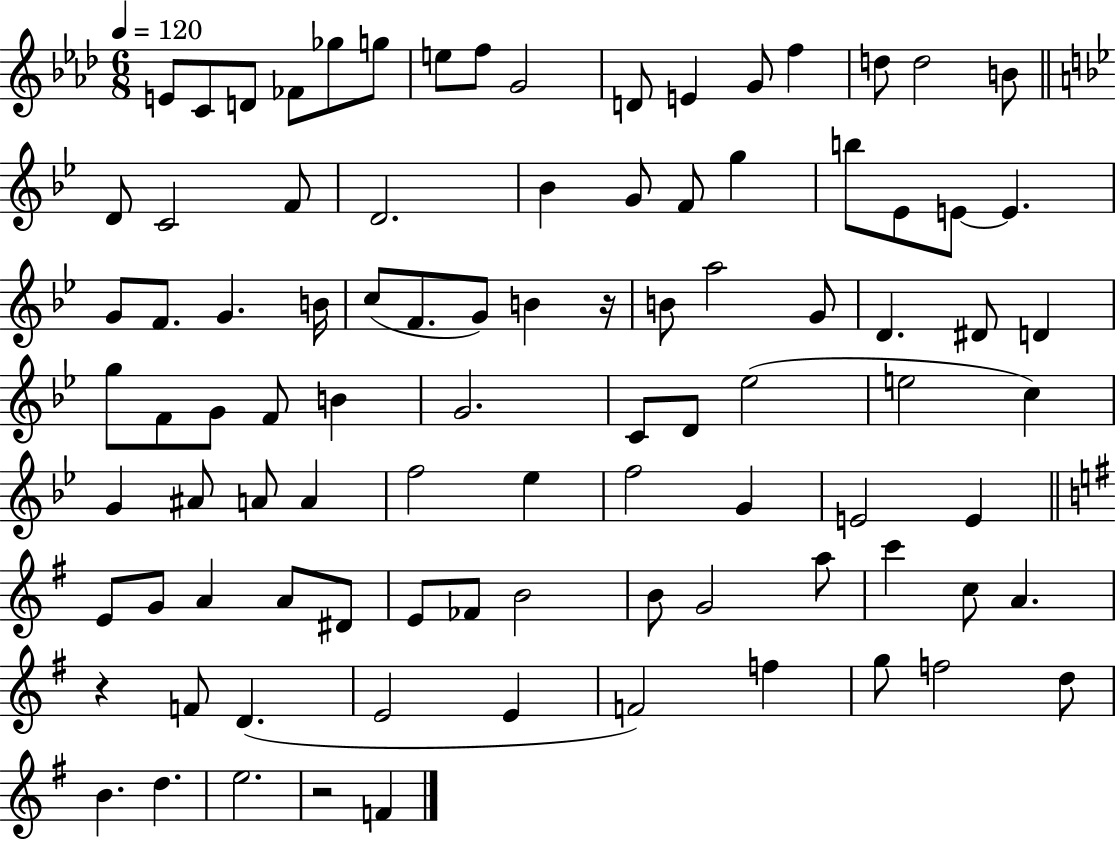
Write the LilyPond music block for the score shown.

{
  \clef treble
  \numericTimeSignature
  \time 6/8
  \key aes \major
  \tempo 4 = 120
  e'8 c'8 d'8 fes'8 ges''8 g''8 | e''8 f''8 g'2 | d'8 e'4 g'8 f''4 | d''8 d''2 b'8 | \break \bar "||" \break \key g \minor d'8 c'2 f'8 | d'2. | bes'4 g'8 f'8 g''4 | b''8 ees'8 e'8~ e'4. | \break g'8 f'8. g'4. b'16 | c''8( f'8. g'8) b'4 r16 | b'8 a''2 g'8 | d'4. dis'8 d'4 | \break g''8 f'8 g'8 f'8 b'4 | g'2. | c'8 d'8 ees''2( | e''2 c''4) | \break g'4 ais'8 a'8 a'4 | f''2 ees''4 | f''2 g'4 | e'2 e'4 | \break \bar "||" \break \key g \major e'8 g'8 a'4 a'8 dis'8 | e'8 fes'8 b'2 | b'8 g'2 a''8 | c'''4 c''8 a'4. | \break r4 f'8 d'4.( | e'2 e'4 | f'2) f''4 | g''8 f''2 d''8 | \break b'4. d''4. | e''2. | r2 f'4 | \bar "|."
}